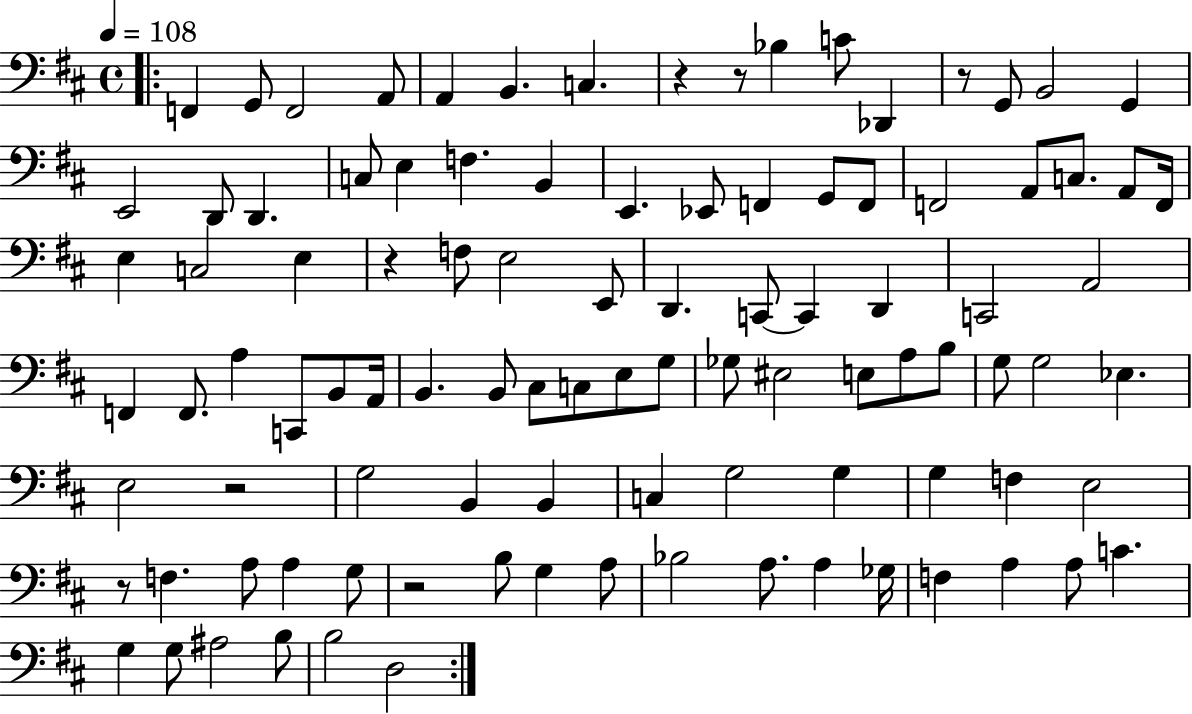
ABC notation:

X:1
T:
M:C
L:1/8
Q:1/4=108
K:D clef=bass
|: =F,,2 G,, =F,,4 A,, | A,,2 B,,3 =C,3 | z2 z _B,2 =C _D,,2 | z G,, B,,4 G,,2 |
E,,4 D,, D,,3 | =C, E,2 =F,3 B,,2 | E,,3 _E,, =F,,2 G,, =F,, | =F,,4 A,, =C,3/2 A,, =F,,/2 |
E,2 =C,4 E,2 | z2 =F, E,4 E,, | D,,3 =C,,- =C,,2 D,,2 | =C,,4 A,,4 |
=F,,2 =F,,3/2 A,2 =C,, B,, A,,/2 | B,,3 B,, C, =C, E, G, | _G, ^E,4 =E, A, B, | G, G,4 _E,3 |
E,4 z4 | G,4 B,,2 B,,2 | =C,2 G,4 G,2 | G,2 =F,2 E,4 |
z =F,3 A, A,2 G, | z4 B, G,2 A, | _B,4 A,3/2 A,2 _G,/2 | =F,2 A,2 A, =C3 |
G,2 G, ^A,4 B, | B,4 D,4 :|